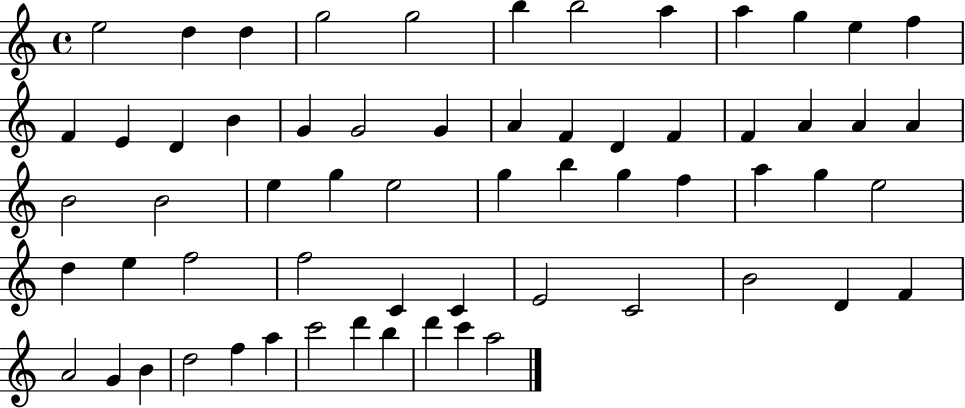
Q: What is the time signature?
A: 4/4